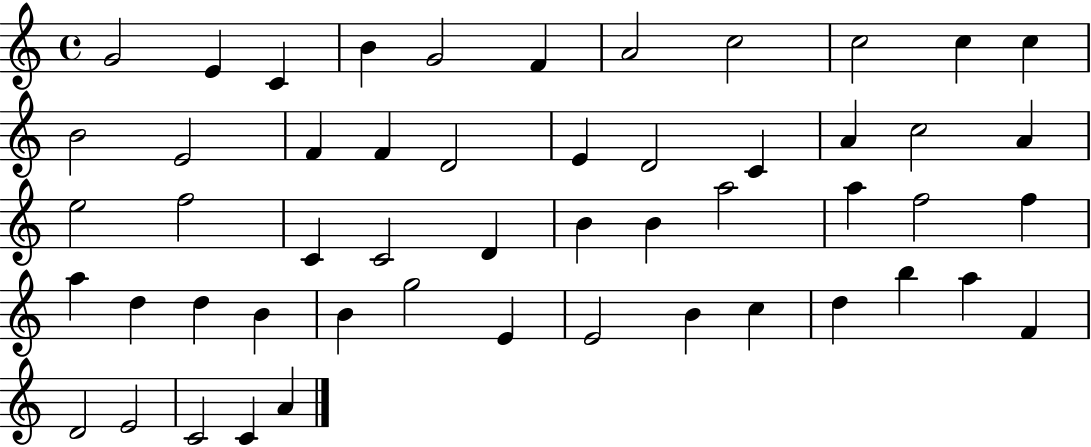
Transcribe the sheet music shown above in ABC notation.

X:1
T:
M:C
L:1/8
K:C
G4 E2 C2 | B2 G4 F2 | A4 c4 | c4 c2 c2 |
B4 E4 | F2 F2 D4 | E2 D4 C2 | A2 c4 A2 |
e4 f4 | C2 C4 D2 | B2 B2 a4 | a2 f4 f2 |
a2 d2 d2 B2 | B2 g4 E2 | E4 B2 c2 | d2 b2 a2 F2 |
D4 E4 | C4 C2 A2 |]